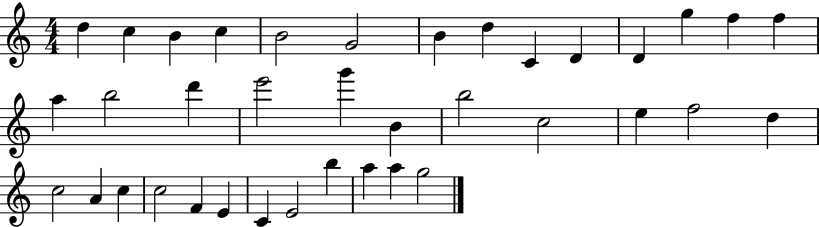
X:1
T:
M:4/4
L:1/8
K:C
d2 c2 B2 c2 | B4 G4 | B2 d2 C2 D2 | D2 g2 f2 f2 |
a2 b4 d'2 | e'4 g'2 B2 | b4 c4 | e2 f4 d2 |
c4 A2 c2 | c4 F2 E2 | C2 E4 b2 | a2 a2 g4 |]